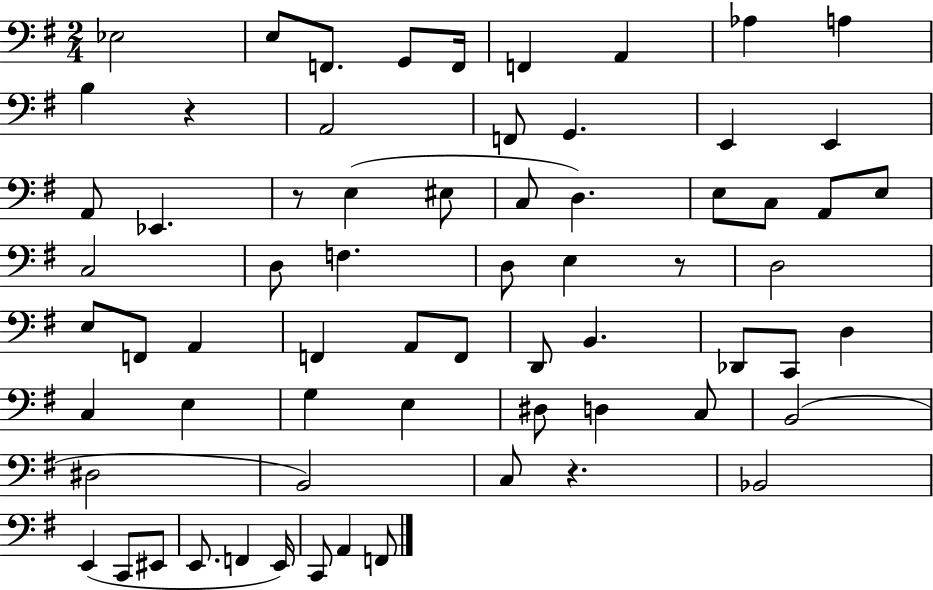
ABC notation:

X:1
T:
M:2/4
L:1/8
K:G clef=bass
_E,4 | E, =F,,3/2 G,, =F,,/2 | =F,,2 A,,2 | _A,2 =A,2 |
B,2 z2 | A,,4 | =F,, G,,3 | E,,2 E,,2 |
A,, _E,,3 | z (E,2 ^E, | C, D,3) | E, C, A,, E, |
C,4 | D, =F,3 | D, E,2 z | D,4 |
E, =F,, A,,2 | =F,,2 A,, =F,, | D,, B,,3 | _D,, C,, =D,2 |
C,2 E,2 | G,2 E,2 | ^D, =D,2 C, | (B,,4 |
^D,4 | B,,4) | C, z3 | _B,,4 |
(E,,2 C,, ^E,, | E,,3/2 =F,,2 E,,/2) | C,, A,,2 =F,, |]